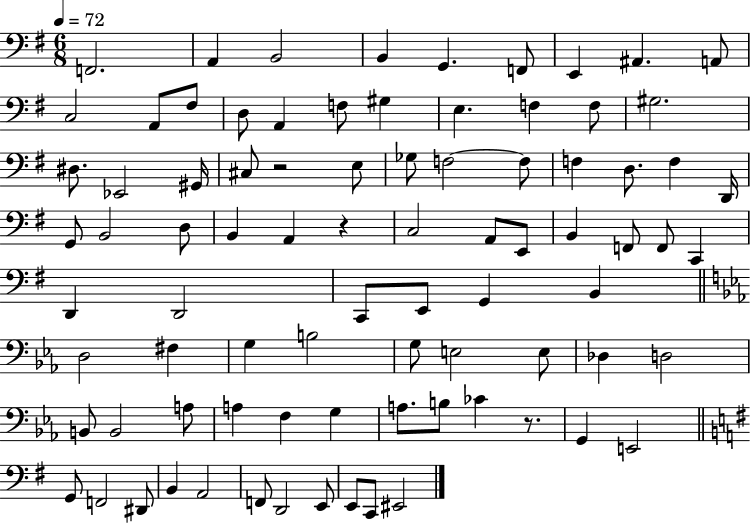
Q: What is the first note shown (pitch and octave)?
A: F2